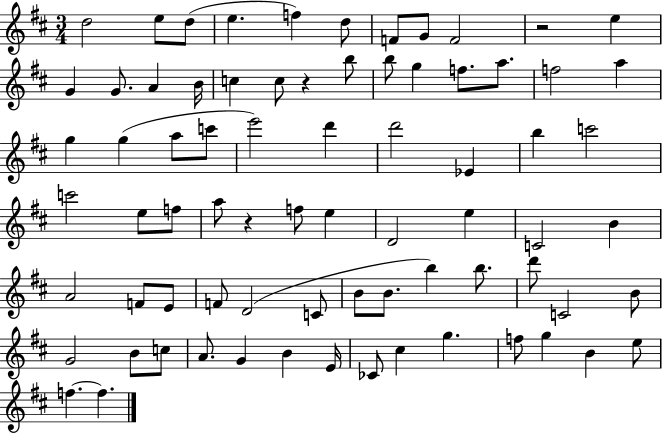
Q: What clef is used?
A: treble